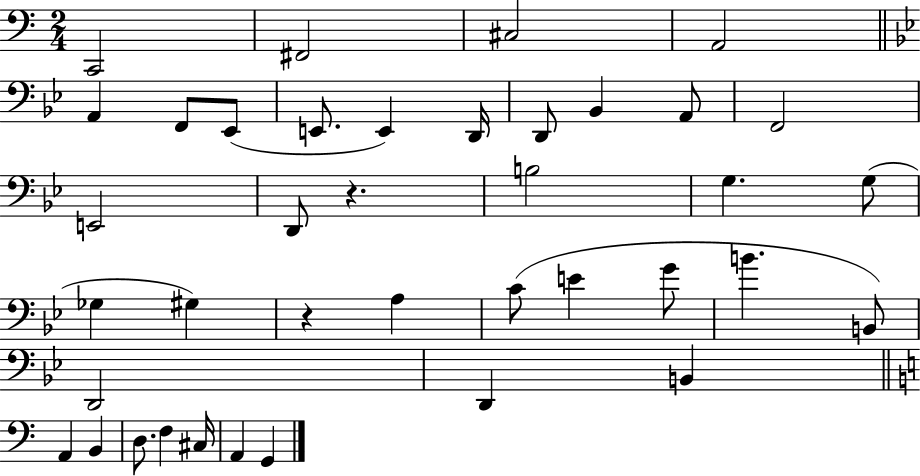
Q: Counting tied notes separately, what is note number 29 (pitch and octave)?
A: D2